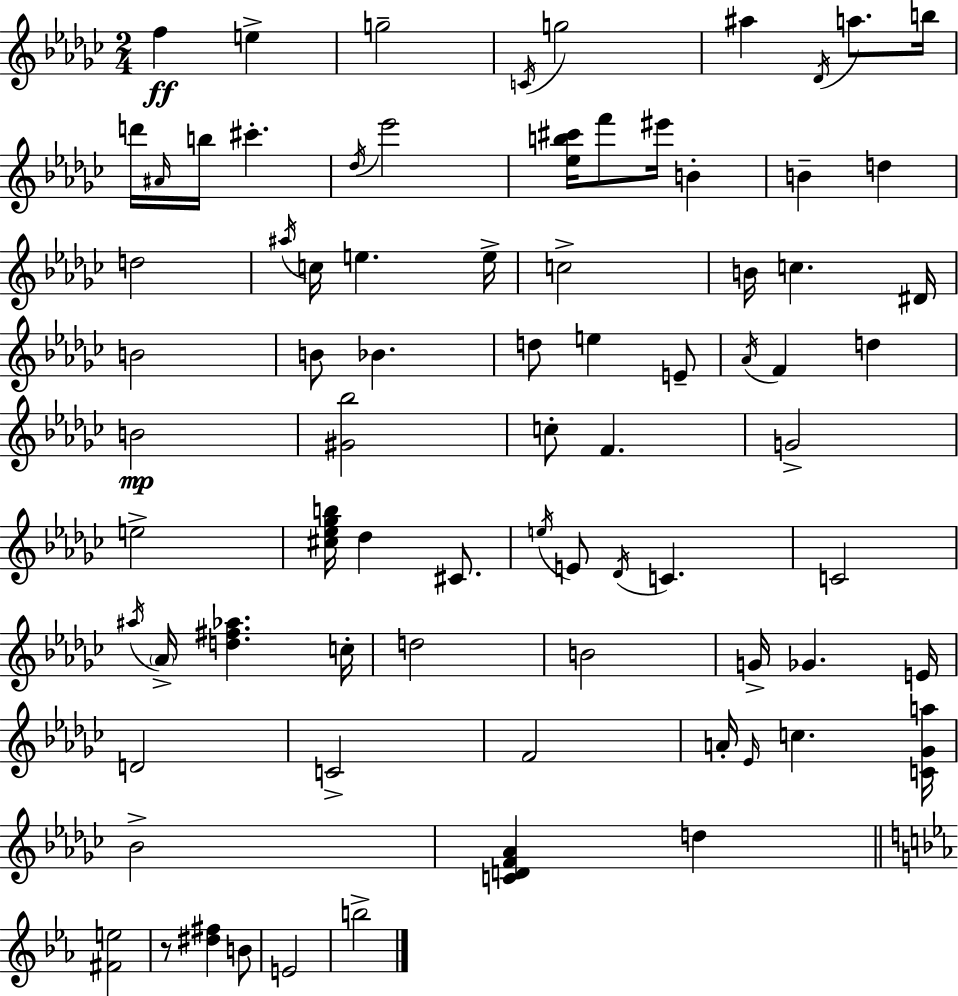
{
  \clef treble
  \numericTimeSignature
  \time 2/4
  \key ees \minor
  f''4\ff e''4-> | g''2-- | \acciaccatura { c'16 } g''2 | ais''4 \acciaccatura { des'16 } a''8. b''16 | \break d'''16 \grace { ais'16 } b''16 cis'''4.-. | \acciaccatura { des''16 } ees'''2 | <ees'' b'' cis'''>16 f'''8 eis'''16 b'4-. | b'4-- d''4 | \break d''2 | \acciaccatura { ais''16 } c''16 e''4. e''16-> | c''2-> | b'16 c''4. dis'16 | \break b'2 | b'8 bes'4. | d''8 e''4 e'8-- | \acciaccatura { aes'16 } f'4 d''4 | \break b'2\mp | <gis' bes''>2 | c''8-. f'4. | g'2-> | \break e''2-> | <cis'' ees'' ges'' b''>16 des''4 cis'8. | \acciaccatura { e''16 } e'8 \acciaccatura { des'16 } c'4. | c'2 | \break \acciaccatura { ais''16 } \parenthesize aes'16-> <d'' fis'' aes''>4. c''16-. | d''2 | b'2 | g'16-> ges'4. e'16 | \break d'2 | c'2-> | f'2 | a'16-. \grace { ees'16 } c''4. <c' ges' a''>16 | \break bes'2-> | <c' d' f' aes'>4 d''4 | \bar "||" \break \key ees \major <fis' e''>2 | r8 <dis'' fis''>4 b'8 | e'2 | b''2-> | \break \bar "|."
}